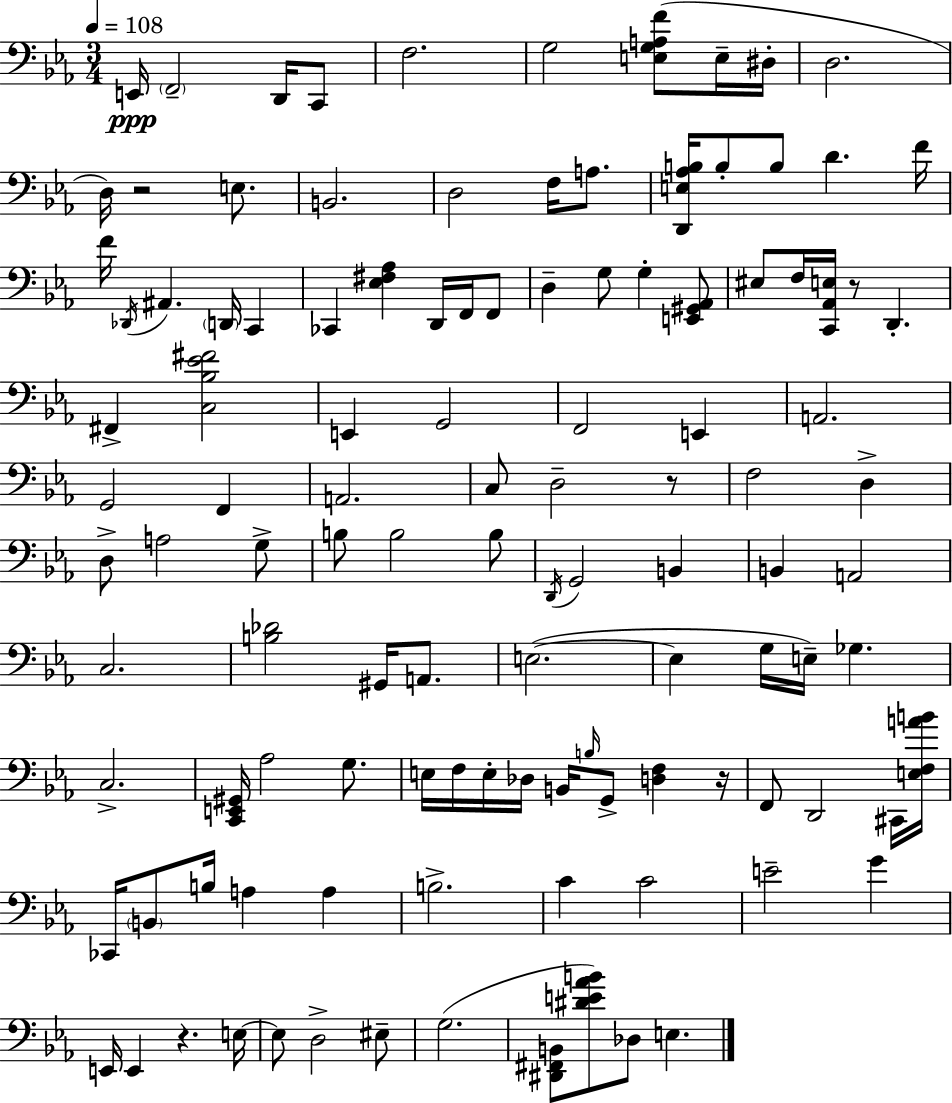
E2/s F2/h D2/s C2/e F3/h. G3/h [E3,G3,A3,F4]/e E3/s D#3/s D3/h. D3/s R/h E3/e. B2/h. D3/h F3/s A3/e. [D2,E3,Ab3,B3]/s B3/e B3/e D4/q. F4/s F4/s {Db2/s} A#2/q. D2/s C2/q Cb2/q [Eb3,F#3,Ab3]/q D2/s F2/s F2/e D3/q G3/e G3/q [E2,G#2,Ab2]/e E#3/e F3/s [C2,Ab2,E3]/s R/e D2/q. F#2/q [C3,Bb3,Eb4,F#4]/h E2/q G2/h F2/h E2/q A2/h. G2/h F2/q A2/h. C3/e D3/h R/e F3/h D3/q D3/e A3/h G3/e B3/e B3/h B3/e {D2/s} G2/h B2/q B2/q A2/h C3/h. [B3,Db4]/h G#2/s A2/e. E3/h. E3/q G3/s E3/s Gb3/q. C3/h. [C2,E2,G#2]/s Ab3/h G3/e. E3/s F3/s E3/s Db3/s B2/s {B3/s} G2/e [D3,F3]/q R/s F2/e D2/h C#2/s [E3,F3,A4,B4]/s Cb2/s B2/e B3/s A3/q A3/q B3/h. C4/q C4/h E4/h G4/q E2/s E2/q R/q. E3/s E3/e D3/h E#3/e G3/h. [D#2,F#2,B2]/e [D#4,E4,Ab4,B4]/e Db3/e E3/q.